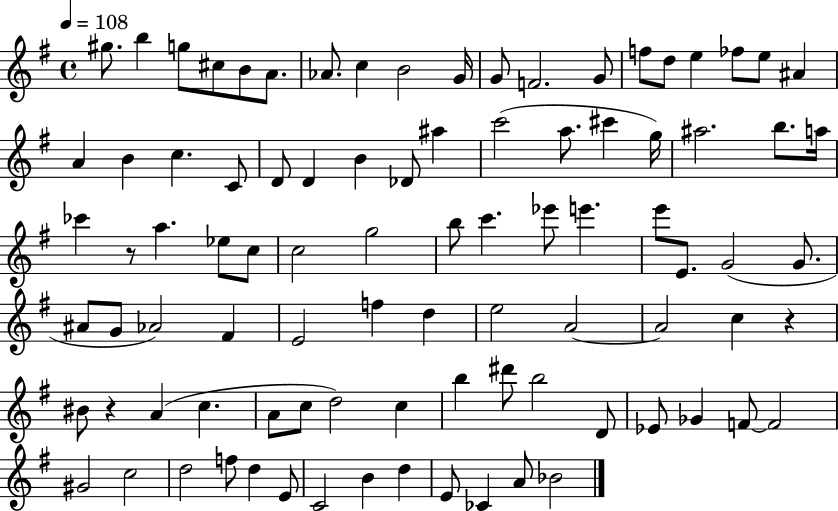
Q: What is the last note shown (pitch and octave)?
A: Bb4